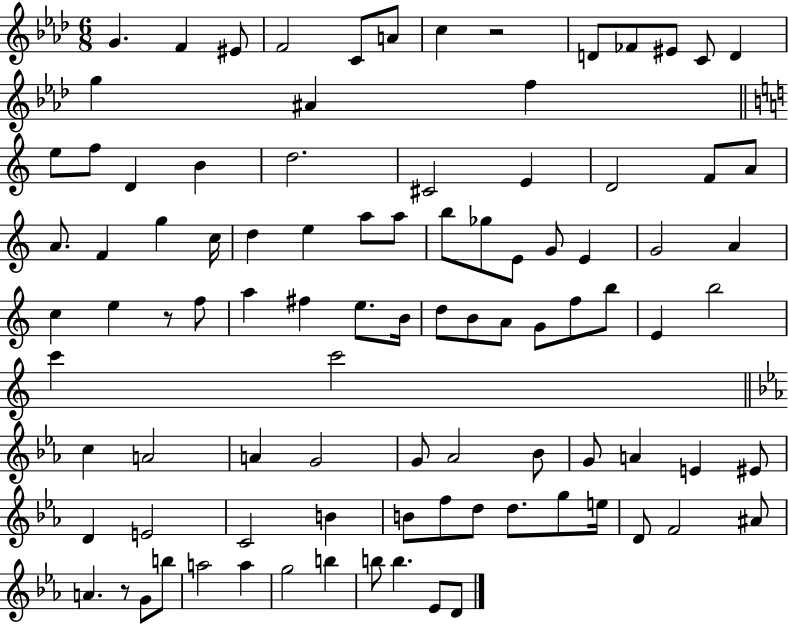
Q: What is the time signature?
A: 6/8